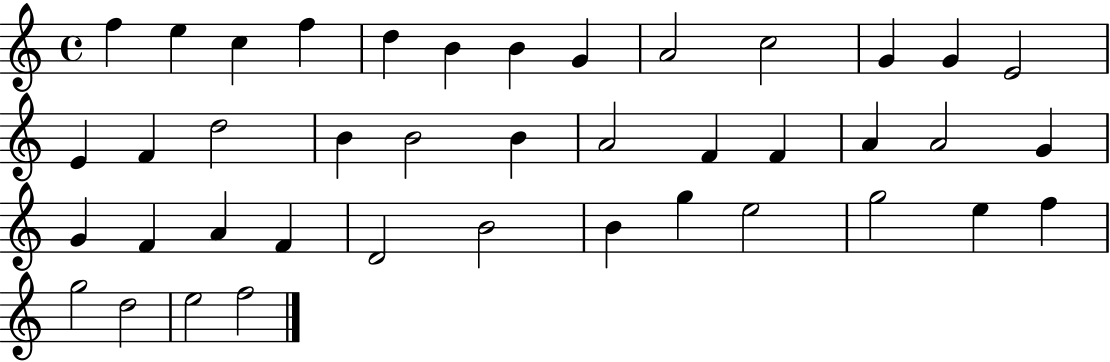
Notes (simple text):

F5/q E5/q C5/q F5/q D5/q B4/q B4/q G4/q A4/h C5/h G4/q G4/q E4/h E4/q F4/q D5/h B4/q B4/h B4/q A4/h F4/q F4/q A4/q A4/h G4/q G4/q F4/q A4/q F4/q D4/h B4/h B4/q G5/q E5/h G5/h E5/q F5/q G5/h D5/h E5/h F5/h